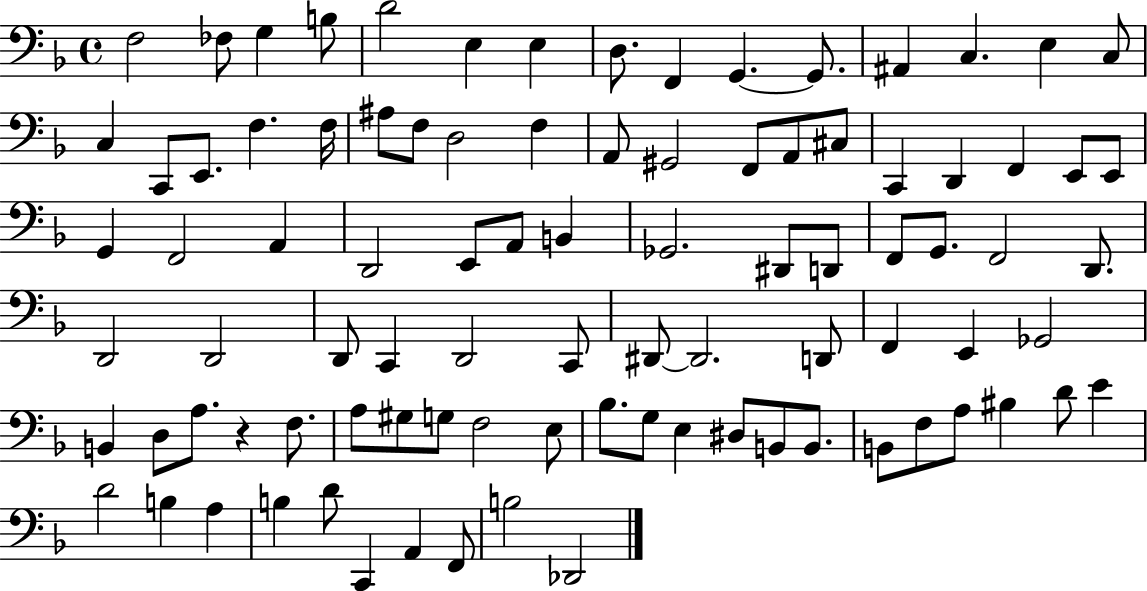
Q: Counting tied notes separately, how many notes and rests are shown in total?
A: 92